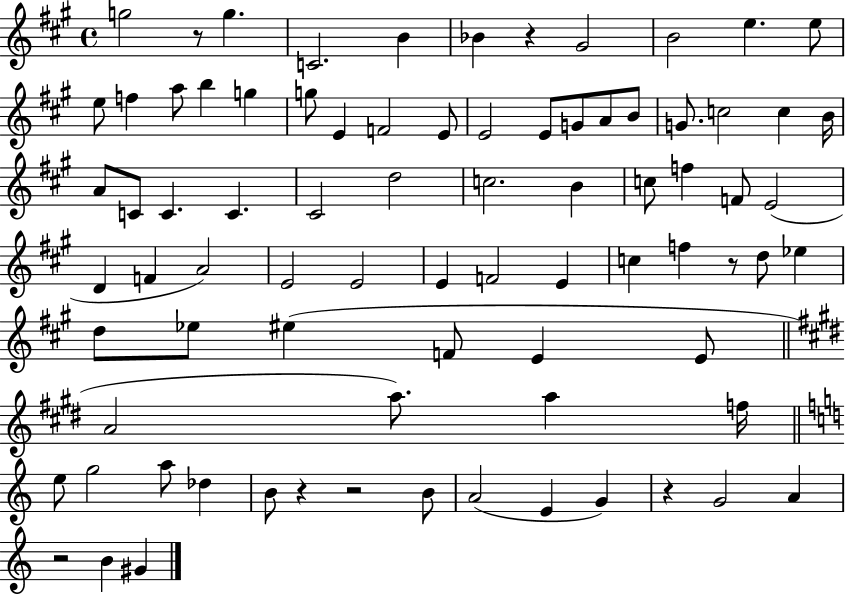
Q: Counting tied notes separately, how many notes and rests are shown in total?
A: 81